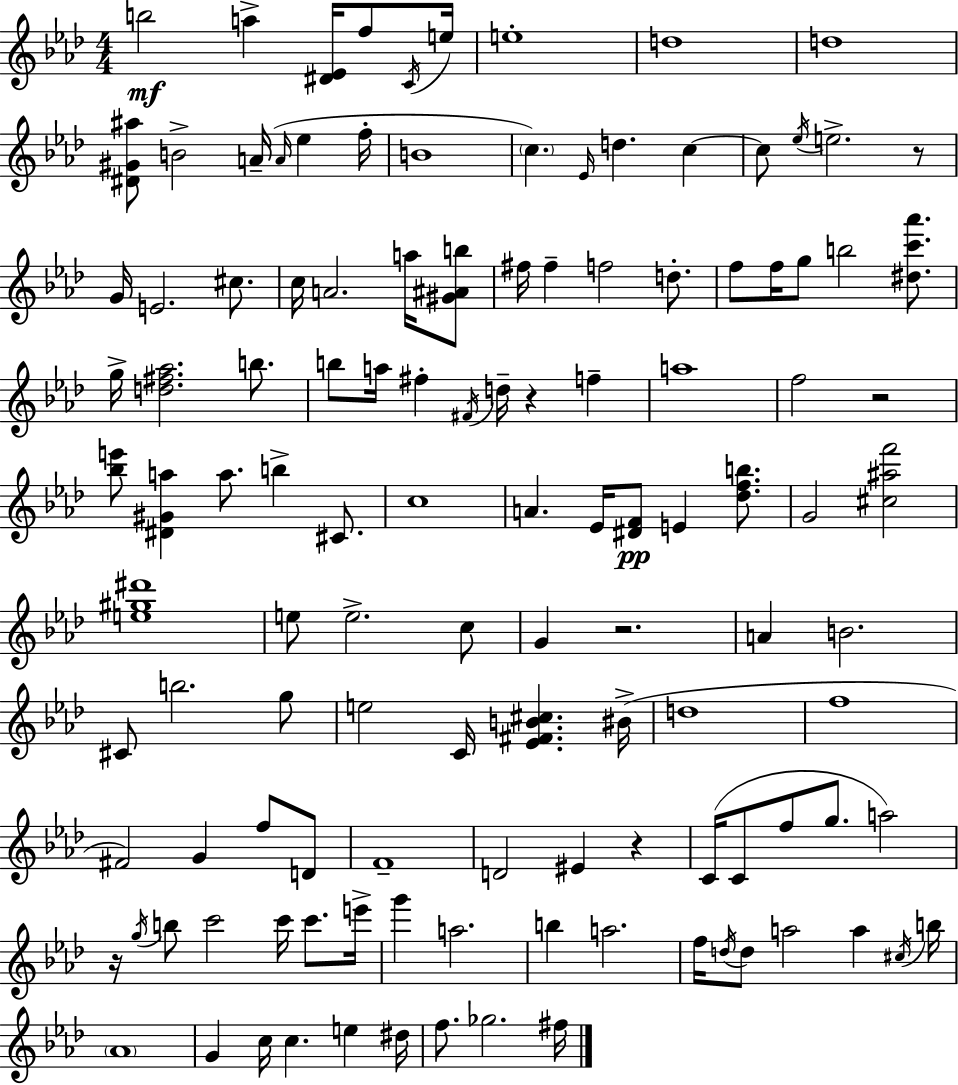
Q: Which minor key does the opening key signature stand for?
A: F minor